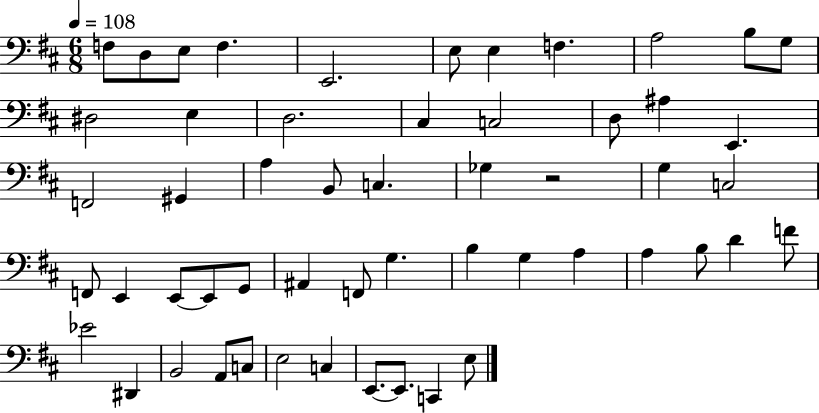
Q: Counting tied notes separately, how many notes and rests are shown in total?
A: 54